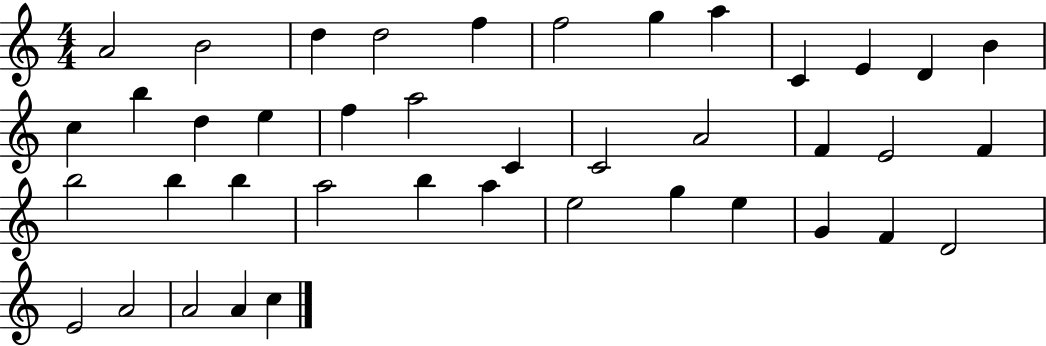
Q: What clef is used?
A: treble